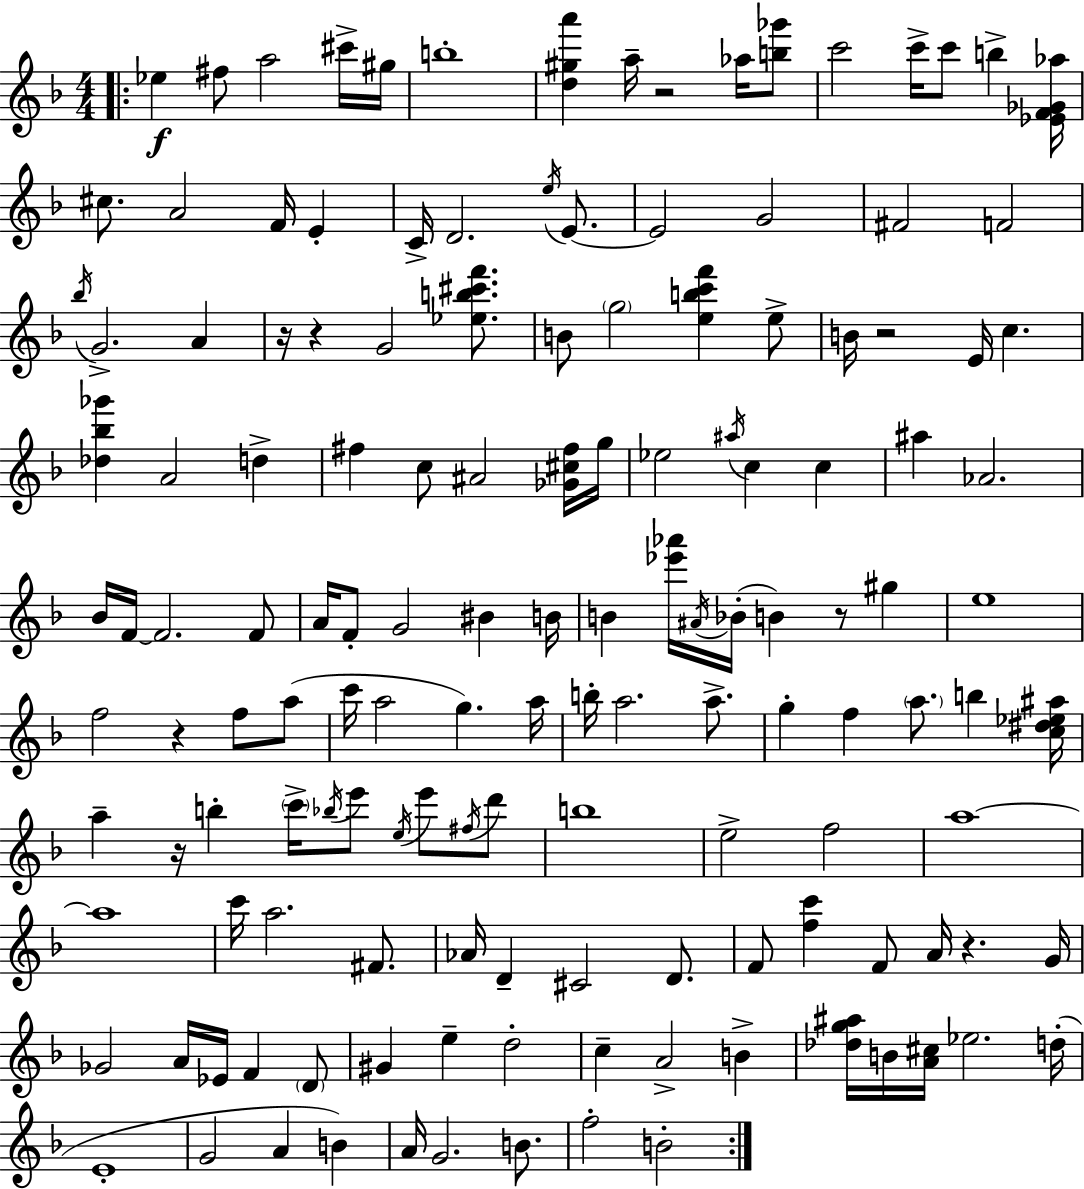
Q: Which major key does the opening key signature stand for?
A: F major